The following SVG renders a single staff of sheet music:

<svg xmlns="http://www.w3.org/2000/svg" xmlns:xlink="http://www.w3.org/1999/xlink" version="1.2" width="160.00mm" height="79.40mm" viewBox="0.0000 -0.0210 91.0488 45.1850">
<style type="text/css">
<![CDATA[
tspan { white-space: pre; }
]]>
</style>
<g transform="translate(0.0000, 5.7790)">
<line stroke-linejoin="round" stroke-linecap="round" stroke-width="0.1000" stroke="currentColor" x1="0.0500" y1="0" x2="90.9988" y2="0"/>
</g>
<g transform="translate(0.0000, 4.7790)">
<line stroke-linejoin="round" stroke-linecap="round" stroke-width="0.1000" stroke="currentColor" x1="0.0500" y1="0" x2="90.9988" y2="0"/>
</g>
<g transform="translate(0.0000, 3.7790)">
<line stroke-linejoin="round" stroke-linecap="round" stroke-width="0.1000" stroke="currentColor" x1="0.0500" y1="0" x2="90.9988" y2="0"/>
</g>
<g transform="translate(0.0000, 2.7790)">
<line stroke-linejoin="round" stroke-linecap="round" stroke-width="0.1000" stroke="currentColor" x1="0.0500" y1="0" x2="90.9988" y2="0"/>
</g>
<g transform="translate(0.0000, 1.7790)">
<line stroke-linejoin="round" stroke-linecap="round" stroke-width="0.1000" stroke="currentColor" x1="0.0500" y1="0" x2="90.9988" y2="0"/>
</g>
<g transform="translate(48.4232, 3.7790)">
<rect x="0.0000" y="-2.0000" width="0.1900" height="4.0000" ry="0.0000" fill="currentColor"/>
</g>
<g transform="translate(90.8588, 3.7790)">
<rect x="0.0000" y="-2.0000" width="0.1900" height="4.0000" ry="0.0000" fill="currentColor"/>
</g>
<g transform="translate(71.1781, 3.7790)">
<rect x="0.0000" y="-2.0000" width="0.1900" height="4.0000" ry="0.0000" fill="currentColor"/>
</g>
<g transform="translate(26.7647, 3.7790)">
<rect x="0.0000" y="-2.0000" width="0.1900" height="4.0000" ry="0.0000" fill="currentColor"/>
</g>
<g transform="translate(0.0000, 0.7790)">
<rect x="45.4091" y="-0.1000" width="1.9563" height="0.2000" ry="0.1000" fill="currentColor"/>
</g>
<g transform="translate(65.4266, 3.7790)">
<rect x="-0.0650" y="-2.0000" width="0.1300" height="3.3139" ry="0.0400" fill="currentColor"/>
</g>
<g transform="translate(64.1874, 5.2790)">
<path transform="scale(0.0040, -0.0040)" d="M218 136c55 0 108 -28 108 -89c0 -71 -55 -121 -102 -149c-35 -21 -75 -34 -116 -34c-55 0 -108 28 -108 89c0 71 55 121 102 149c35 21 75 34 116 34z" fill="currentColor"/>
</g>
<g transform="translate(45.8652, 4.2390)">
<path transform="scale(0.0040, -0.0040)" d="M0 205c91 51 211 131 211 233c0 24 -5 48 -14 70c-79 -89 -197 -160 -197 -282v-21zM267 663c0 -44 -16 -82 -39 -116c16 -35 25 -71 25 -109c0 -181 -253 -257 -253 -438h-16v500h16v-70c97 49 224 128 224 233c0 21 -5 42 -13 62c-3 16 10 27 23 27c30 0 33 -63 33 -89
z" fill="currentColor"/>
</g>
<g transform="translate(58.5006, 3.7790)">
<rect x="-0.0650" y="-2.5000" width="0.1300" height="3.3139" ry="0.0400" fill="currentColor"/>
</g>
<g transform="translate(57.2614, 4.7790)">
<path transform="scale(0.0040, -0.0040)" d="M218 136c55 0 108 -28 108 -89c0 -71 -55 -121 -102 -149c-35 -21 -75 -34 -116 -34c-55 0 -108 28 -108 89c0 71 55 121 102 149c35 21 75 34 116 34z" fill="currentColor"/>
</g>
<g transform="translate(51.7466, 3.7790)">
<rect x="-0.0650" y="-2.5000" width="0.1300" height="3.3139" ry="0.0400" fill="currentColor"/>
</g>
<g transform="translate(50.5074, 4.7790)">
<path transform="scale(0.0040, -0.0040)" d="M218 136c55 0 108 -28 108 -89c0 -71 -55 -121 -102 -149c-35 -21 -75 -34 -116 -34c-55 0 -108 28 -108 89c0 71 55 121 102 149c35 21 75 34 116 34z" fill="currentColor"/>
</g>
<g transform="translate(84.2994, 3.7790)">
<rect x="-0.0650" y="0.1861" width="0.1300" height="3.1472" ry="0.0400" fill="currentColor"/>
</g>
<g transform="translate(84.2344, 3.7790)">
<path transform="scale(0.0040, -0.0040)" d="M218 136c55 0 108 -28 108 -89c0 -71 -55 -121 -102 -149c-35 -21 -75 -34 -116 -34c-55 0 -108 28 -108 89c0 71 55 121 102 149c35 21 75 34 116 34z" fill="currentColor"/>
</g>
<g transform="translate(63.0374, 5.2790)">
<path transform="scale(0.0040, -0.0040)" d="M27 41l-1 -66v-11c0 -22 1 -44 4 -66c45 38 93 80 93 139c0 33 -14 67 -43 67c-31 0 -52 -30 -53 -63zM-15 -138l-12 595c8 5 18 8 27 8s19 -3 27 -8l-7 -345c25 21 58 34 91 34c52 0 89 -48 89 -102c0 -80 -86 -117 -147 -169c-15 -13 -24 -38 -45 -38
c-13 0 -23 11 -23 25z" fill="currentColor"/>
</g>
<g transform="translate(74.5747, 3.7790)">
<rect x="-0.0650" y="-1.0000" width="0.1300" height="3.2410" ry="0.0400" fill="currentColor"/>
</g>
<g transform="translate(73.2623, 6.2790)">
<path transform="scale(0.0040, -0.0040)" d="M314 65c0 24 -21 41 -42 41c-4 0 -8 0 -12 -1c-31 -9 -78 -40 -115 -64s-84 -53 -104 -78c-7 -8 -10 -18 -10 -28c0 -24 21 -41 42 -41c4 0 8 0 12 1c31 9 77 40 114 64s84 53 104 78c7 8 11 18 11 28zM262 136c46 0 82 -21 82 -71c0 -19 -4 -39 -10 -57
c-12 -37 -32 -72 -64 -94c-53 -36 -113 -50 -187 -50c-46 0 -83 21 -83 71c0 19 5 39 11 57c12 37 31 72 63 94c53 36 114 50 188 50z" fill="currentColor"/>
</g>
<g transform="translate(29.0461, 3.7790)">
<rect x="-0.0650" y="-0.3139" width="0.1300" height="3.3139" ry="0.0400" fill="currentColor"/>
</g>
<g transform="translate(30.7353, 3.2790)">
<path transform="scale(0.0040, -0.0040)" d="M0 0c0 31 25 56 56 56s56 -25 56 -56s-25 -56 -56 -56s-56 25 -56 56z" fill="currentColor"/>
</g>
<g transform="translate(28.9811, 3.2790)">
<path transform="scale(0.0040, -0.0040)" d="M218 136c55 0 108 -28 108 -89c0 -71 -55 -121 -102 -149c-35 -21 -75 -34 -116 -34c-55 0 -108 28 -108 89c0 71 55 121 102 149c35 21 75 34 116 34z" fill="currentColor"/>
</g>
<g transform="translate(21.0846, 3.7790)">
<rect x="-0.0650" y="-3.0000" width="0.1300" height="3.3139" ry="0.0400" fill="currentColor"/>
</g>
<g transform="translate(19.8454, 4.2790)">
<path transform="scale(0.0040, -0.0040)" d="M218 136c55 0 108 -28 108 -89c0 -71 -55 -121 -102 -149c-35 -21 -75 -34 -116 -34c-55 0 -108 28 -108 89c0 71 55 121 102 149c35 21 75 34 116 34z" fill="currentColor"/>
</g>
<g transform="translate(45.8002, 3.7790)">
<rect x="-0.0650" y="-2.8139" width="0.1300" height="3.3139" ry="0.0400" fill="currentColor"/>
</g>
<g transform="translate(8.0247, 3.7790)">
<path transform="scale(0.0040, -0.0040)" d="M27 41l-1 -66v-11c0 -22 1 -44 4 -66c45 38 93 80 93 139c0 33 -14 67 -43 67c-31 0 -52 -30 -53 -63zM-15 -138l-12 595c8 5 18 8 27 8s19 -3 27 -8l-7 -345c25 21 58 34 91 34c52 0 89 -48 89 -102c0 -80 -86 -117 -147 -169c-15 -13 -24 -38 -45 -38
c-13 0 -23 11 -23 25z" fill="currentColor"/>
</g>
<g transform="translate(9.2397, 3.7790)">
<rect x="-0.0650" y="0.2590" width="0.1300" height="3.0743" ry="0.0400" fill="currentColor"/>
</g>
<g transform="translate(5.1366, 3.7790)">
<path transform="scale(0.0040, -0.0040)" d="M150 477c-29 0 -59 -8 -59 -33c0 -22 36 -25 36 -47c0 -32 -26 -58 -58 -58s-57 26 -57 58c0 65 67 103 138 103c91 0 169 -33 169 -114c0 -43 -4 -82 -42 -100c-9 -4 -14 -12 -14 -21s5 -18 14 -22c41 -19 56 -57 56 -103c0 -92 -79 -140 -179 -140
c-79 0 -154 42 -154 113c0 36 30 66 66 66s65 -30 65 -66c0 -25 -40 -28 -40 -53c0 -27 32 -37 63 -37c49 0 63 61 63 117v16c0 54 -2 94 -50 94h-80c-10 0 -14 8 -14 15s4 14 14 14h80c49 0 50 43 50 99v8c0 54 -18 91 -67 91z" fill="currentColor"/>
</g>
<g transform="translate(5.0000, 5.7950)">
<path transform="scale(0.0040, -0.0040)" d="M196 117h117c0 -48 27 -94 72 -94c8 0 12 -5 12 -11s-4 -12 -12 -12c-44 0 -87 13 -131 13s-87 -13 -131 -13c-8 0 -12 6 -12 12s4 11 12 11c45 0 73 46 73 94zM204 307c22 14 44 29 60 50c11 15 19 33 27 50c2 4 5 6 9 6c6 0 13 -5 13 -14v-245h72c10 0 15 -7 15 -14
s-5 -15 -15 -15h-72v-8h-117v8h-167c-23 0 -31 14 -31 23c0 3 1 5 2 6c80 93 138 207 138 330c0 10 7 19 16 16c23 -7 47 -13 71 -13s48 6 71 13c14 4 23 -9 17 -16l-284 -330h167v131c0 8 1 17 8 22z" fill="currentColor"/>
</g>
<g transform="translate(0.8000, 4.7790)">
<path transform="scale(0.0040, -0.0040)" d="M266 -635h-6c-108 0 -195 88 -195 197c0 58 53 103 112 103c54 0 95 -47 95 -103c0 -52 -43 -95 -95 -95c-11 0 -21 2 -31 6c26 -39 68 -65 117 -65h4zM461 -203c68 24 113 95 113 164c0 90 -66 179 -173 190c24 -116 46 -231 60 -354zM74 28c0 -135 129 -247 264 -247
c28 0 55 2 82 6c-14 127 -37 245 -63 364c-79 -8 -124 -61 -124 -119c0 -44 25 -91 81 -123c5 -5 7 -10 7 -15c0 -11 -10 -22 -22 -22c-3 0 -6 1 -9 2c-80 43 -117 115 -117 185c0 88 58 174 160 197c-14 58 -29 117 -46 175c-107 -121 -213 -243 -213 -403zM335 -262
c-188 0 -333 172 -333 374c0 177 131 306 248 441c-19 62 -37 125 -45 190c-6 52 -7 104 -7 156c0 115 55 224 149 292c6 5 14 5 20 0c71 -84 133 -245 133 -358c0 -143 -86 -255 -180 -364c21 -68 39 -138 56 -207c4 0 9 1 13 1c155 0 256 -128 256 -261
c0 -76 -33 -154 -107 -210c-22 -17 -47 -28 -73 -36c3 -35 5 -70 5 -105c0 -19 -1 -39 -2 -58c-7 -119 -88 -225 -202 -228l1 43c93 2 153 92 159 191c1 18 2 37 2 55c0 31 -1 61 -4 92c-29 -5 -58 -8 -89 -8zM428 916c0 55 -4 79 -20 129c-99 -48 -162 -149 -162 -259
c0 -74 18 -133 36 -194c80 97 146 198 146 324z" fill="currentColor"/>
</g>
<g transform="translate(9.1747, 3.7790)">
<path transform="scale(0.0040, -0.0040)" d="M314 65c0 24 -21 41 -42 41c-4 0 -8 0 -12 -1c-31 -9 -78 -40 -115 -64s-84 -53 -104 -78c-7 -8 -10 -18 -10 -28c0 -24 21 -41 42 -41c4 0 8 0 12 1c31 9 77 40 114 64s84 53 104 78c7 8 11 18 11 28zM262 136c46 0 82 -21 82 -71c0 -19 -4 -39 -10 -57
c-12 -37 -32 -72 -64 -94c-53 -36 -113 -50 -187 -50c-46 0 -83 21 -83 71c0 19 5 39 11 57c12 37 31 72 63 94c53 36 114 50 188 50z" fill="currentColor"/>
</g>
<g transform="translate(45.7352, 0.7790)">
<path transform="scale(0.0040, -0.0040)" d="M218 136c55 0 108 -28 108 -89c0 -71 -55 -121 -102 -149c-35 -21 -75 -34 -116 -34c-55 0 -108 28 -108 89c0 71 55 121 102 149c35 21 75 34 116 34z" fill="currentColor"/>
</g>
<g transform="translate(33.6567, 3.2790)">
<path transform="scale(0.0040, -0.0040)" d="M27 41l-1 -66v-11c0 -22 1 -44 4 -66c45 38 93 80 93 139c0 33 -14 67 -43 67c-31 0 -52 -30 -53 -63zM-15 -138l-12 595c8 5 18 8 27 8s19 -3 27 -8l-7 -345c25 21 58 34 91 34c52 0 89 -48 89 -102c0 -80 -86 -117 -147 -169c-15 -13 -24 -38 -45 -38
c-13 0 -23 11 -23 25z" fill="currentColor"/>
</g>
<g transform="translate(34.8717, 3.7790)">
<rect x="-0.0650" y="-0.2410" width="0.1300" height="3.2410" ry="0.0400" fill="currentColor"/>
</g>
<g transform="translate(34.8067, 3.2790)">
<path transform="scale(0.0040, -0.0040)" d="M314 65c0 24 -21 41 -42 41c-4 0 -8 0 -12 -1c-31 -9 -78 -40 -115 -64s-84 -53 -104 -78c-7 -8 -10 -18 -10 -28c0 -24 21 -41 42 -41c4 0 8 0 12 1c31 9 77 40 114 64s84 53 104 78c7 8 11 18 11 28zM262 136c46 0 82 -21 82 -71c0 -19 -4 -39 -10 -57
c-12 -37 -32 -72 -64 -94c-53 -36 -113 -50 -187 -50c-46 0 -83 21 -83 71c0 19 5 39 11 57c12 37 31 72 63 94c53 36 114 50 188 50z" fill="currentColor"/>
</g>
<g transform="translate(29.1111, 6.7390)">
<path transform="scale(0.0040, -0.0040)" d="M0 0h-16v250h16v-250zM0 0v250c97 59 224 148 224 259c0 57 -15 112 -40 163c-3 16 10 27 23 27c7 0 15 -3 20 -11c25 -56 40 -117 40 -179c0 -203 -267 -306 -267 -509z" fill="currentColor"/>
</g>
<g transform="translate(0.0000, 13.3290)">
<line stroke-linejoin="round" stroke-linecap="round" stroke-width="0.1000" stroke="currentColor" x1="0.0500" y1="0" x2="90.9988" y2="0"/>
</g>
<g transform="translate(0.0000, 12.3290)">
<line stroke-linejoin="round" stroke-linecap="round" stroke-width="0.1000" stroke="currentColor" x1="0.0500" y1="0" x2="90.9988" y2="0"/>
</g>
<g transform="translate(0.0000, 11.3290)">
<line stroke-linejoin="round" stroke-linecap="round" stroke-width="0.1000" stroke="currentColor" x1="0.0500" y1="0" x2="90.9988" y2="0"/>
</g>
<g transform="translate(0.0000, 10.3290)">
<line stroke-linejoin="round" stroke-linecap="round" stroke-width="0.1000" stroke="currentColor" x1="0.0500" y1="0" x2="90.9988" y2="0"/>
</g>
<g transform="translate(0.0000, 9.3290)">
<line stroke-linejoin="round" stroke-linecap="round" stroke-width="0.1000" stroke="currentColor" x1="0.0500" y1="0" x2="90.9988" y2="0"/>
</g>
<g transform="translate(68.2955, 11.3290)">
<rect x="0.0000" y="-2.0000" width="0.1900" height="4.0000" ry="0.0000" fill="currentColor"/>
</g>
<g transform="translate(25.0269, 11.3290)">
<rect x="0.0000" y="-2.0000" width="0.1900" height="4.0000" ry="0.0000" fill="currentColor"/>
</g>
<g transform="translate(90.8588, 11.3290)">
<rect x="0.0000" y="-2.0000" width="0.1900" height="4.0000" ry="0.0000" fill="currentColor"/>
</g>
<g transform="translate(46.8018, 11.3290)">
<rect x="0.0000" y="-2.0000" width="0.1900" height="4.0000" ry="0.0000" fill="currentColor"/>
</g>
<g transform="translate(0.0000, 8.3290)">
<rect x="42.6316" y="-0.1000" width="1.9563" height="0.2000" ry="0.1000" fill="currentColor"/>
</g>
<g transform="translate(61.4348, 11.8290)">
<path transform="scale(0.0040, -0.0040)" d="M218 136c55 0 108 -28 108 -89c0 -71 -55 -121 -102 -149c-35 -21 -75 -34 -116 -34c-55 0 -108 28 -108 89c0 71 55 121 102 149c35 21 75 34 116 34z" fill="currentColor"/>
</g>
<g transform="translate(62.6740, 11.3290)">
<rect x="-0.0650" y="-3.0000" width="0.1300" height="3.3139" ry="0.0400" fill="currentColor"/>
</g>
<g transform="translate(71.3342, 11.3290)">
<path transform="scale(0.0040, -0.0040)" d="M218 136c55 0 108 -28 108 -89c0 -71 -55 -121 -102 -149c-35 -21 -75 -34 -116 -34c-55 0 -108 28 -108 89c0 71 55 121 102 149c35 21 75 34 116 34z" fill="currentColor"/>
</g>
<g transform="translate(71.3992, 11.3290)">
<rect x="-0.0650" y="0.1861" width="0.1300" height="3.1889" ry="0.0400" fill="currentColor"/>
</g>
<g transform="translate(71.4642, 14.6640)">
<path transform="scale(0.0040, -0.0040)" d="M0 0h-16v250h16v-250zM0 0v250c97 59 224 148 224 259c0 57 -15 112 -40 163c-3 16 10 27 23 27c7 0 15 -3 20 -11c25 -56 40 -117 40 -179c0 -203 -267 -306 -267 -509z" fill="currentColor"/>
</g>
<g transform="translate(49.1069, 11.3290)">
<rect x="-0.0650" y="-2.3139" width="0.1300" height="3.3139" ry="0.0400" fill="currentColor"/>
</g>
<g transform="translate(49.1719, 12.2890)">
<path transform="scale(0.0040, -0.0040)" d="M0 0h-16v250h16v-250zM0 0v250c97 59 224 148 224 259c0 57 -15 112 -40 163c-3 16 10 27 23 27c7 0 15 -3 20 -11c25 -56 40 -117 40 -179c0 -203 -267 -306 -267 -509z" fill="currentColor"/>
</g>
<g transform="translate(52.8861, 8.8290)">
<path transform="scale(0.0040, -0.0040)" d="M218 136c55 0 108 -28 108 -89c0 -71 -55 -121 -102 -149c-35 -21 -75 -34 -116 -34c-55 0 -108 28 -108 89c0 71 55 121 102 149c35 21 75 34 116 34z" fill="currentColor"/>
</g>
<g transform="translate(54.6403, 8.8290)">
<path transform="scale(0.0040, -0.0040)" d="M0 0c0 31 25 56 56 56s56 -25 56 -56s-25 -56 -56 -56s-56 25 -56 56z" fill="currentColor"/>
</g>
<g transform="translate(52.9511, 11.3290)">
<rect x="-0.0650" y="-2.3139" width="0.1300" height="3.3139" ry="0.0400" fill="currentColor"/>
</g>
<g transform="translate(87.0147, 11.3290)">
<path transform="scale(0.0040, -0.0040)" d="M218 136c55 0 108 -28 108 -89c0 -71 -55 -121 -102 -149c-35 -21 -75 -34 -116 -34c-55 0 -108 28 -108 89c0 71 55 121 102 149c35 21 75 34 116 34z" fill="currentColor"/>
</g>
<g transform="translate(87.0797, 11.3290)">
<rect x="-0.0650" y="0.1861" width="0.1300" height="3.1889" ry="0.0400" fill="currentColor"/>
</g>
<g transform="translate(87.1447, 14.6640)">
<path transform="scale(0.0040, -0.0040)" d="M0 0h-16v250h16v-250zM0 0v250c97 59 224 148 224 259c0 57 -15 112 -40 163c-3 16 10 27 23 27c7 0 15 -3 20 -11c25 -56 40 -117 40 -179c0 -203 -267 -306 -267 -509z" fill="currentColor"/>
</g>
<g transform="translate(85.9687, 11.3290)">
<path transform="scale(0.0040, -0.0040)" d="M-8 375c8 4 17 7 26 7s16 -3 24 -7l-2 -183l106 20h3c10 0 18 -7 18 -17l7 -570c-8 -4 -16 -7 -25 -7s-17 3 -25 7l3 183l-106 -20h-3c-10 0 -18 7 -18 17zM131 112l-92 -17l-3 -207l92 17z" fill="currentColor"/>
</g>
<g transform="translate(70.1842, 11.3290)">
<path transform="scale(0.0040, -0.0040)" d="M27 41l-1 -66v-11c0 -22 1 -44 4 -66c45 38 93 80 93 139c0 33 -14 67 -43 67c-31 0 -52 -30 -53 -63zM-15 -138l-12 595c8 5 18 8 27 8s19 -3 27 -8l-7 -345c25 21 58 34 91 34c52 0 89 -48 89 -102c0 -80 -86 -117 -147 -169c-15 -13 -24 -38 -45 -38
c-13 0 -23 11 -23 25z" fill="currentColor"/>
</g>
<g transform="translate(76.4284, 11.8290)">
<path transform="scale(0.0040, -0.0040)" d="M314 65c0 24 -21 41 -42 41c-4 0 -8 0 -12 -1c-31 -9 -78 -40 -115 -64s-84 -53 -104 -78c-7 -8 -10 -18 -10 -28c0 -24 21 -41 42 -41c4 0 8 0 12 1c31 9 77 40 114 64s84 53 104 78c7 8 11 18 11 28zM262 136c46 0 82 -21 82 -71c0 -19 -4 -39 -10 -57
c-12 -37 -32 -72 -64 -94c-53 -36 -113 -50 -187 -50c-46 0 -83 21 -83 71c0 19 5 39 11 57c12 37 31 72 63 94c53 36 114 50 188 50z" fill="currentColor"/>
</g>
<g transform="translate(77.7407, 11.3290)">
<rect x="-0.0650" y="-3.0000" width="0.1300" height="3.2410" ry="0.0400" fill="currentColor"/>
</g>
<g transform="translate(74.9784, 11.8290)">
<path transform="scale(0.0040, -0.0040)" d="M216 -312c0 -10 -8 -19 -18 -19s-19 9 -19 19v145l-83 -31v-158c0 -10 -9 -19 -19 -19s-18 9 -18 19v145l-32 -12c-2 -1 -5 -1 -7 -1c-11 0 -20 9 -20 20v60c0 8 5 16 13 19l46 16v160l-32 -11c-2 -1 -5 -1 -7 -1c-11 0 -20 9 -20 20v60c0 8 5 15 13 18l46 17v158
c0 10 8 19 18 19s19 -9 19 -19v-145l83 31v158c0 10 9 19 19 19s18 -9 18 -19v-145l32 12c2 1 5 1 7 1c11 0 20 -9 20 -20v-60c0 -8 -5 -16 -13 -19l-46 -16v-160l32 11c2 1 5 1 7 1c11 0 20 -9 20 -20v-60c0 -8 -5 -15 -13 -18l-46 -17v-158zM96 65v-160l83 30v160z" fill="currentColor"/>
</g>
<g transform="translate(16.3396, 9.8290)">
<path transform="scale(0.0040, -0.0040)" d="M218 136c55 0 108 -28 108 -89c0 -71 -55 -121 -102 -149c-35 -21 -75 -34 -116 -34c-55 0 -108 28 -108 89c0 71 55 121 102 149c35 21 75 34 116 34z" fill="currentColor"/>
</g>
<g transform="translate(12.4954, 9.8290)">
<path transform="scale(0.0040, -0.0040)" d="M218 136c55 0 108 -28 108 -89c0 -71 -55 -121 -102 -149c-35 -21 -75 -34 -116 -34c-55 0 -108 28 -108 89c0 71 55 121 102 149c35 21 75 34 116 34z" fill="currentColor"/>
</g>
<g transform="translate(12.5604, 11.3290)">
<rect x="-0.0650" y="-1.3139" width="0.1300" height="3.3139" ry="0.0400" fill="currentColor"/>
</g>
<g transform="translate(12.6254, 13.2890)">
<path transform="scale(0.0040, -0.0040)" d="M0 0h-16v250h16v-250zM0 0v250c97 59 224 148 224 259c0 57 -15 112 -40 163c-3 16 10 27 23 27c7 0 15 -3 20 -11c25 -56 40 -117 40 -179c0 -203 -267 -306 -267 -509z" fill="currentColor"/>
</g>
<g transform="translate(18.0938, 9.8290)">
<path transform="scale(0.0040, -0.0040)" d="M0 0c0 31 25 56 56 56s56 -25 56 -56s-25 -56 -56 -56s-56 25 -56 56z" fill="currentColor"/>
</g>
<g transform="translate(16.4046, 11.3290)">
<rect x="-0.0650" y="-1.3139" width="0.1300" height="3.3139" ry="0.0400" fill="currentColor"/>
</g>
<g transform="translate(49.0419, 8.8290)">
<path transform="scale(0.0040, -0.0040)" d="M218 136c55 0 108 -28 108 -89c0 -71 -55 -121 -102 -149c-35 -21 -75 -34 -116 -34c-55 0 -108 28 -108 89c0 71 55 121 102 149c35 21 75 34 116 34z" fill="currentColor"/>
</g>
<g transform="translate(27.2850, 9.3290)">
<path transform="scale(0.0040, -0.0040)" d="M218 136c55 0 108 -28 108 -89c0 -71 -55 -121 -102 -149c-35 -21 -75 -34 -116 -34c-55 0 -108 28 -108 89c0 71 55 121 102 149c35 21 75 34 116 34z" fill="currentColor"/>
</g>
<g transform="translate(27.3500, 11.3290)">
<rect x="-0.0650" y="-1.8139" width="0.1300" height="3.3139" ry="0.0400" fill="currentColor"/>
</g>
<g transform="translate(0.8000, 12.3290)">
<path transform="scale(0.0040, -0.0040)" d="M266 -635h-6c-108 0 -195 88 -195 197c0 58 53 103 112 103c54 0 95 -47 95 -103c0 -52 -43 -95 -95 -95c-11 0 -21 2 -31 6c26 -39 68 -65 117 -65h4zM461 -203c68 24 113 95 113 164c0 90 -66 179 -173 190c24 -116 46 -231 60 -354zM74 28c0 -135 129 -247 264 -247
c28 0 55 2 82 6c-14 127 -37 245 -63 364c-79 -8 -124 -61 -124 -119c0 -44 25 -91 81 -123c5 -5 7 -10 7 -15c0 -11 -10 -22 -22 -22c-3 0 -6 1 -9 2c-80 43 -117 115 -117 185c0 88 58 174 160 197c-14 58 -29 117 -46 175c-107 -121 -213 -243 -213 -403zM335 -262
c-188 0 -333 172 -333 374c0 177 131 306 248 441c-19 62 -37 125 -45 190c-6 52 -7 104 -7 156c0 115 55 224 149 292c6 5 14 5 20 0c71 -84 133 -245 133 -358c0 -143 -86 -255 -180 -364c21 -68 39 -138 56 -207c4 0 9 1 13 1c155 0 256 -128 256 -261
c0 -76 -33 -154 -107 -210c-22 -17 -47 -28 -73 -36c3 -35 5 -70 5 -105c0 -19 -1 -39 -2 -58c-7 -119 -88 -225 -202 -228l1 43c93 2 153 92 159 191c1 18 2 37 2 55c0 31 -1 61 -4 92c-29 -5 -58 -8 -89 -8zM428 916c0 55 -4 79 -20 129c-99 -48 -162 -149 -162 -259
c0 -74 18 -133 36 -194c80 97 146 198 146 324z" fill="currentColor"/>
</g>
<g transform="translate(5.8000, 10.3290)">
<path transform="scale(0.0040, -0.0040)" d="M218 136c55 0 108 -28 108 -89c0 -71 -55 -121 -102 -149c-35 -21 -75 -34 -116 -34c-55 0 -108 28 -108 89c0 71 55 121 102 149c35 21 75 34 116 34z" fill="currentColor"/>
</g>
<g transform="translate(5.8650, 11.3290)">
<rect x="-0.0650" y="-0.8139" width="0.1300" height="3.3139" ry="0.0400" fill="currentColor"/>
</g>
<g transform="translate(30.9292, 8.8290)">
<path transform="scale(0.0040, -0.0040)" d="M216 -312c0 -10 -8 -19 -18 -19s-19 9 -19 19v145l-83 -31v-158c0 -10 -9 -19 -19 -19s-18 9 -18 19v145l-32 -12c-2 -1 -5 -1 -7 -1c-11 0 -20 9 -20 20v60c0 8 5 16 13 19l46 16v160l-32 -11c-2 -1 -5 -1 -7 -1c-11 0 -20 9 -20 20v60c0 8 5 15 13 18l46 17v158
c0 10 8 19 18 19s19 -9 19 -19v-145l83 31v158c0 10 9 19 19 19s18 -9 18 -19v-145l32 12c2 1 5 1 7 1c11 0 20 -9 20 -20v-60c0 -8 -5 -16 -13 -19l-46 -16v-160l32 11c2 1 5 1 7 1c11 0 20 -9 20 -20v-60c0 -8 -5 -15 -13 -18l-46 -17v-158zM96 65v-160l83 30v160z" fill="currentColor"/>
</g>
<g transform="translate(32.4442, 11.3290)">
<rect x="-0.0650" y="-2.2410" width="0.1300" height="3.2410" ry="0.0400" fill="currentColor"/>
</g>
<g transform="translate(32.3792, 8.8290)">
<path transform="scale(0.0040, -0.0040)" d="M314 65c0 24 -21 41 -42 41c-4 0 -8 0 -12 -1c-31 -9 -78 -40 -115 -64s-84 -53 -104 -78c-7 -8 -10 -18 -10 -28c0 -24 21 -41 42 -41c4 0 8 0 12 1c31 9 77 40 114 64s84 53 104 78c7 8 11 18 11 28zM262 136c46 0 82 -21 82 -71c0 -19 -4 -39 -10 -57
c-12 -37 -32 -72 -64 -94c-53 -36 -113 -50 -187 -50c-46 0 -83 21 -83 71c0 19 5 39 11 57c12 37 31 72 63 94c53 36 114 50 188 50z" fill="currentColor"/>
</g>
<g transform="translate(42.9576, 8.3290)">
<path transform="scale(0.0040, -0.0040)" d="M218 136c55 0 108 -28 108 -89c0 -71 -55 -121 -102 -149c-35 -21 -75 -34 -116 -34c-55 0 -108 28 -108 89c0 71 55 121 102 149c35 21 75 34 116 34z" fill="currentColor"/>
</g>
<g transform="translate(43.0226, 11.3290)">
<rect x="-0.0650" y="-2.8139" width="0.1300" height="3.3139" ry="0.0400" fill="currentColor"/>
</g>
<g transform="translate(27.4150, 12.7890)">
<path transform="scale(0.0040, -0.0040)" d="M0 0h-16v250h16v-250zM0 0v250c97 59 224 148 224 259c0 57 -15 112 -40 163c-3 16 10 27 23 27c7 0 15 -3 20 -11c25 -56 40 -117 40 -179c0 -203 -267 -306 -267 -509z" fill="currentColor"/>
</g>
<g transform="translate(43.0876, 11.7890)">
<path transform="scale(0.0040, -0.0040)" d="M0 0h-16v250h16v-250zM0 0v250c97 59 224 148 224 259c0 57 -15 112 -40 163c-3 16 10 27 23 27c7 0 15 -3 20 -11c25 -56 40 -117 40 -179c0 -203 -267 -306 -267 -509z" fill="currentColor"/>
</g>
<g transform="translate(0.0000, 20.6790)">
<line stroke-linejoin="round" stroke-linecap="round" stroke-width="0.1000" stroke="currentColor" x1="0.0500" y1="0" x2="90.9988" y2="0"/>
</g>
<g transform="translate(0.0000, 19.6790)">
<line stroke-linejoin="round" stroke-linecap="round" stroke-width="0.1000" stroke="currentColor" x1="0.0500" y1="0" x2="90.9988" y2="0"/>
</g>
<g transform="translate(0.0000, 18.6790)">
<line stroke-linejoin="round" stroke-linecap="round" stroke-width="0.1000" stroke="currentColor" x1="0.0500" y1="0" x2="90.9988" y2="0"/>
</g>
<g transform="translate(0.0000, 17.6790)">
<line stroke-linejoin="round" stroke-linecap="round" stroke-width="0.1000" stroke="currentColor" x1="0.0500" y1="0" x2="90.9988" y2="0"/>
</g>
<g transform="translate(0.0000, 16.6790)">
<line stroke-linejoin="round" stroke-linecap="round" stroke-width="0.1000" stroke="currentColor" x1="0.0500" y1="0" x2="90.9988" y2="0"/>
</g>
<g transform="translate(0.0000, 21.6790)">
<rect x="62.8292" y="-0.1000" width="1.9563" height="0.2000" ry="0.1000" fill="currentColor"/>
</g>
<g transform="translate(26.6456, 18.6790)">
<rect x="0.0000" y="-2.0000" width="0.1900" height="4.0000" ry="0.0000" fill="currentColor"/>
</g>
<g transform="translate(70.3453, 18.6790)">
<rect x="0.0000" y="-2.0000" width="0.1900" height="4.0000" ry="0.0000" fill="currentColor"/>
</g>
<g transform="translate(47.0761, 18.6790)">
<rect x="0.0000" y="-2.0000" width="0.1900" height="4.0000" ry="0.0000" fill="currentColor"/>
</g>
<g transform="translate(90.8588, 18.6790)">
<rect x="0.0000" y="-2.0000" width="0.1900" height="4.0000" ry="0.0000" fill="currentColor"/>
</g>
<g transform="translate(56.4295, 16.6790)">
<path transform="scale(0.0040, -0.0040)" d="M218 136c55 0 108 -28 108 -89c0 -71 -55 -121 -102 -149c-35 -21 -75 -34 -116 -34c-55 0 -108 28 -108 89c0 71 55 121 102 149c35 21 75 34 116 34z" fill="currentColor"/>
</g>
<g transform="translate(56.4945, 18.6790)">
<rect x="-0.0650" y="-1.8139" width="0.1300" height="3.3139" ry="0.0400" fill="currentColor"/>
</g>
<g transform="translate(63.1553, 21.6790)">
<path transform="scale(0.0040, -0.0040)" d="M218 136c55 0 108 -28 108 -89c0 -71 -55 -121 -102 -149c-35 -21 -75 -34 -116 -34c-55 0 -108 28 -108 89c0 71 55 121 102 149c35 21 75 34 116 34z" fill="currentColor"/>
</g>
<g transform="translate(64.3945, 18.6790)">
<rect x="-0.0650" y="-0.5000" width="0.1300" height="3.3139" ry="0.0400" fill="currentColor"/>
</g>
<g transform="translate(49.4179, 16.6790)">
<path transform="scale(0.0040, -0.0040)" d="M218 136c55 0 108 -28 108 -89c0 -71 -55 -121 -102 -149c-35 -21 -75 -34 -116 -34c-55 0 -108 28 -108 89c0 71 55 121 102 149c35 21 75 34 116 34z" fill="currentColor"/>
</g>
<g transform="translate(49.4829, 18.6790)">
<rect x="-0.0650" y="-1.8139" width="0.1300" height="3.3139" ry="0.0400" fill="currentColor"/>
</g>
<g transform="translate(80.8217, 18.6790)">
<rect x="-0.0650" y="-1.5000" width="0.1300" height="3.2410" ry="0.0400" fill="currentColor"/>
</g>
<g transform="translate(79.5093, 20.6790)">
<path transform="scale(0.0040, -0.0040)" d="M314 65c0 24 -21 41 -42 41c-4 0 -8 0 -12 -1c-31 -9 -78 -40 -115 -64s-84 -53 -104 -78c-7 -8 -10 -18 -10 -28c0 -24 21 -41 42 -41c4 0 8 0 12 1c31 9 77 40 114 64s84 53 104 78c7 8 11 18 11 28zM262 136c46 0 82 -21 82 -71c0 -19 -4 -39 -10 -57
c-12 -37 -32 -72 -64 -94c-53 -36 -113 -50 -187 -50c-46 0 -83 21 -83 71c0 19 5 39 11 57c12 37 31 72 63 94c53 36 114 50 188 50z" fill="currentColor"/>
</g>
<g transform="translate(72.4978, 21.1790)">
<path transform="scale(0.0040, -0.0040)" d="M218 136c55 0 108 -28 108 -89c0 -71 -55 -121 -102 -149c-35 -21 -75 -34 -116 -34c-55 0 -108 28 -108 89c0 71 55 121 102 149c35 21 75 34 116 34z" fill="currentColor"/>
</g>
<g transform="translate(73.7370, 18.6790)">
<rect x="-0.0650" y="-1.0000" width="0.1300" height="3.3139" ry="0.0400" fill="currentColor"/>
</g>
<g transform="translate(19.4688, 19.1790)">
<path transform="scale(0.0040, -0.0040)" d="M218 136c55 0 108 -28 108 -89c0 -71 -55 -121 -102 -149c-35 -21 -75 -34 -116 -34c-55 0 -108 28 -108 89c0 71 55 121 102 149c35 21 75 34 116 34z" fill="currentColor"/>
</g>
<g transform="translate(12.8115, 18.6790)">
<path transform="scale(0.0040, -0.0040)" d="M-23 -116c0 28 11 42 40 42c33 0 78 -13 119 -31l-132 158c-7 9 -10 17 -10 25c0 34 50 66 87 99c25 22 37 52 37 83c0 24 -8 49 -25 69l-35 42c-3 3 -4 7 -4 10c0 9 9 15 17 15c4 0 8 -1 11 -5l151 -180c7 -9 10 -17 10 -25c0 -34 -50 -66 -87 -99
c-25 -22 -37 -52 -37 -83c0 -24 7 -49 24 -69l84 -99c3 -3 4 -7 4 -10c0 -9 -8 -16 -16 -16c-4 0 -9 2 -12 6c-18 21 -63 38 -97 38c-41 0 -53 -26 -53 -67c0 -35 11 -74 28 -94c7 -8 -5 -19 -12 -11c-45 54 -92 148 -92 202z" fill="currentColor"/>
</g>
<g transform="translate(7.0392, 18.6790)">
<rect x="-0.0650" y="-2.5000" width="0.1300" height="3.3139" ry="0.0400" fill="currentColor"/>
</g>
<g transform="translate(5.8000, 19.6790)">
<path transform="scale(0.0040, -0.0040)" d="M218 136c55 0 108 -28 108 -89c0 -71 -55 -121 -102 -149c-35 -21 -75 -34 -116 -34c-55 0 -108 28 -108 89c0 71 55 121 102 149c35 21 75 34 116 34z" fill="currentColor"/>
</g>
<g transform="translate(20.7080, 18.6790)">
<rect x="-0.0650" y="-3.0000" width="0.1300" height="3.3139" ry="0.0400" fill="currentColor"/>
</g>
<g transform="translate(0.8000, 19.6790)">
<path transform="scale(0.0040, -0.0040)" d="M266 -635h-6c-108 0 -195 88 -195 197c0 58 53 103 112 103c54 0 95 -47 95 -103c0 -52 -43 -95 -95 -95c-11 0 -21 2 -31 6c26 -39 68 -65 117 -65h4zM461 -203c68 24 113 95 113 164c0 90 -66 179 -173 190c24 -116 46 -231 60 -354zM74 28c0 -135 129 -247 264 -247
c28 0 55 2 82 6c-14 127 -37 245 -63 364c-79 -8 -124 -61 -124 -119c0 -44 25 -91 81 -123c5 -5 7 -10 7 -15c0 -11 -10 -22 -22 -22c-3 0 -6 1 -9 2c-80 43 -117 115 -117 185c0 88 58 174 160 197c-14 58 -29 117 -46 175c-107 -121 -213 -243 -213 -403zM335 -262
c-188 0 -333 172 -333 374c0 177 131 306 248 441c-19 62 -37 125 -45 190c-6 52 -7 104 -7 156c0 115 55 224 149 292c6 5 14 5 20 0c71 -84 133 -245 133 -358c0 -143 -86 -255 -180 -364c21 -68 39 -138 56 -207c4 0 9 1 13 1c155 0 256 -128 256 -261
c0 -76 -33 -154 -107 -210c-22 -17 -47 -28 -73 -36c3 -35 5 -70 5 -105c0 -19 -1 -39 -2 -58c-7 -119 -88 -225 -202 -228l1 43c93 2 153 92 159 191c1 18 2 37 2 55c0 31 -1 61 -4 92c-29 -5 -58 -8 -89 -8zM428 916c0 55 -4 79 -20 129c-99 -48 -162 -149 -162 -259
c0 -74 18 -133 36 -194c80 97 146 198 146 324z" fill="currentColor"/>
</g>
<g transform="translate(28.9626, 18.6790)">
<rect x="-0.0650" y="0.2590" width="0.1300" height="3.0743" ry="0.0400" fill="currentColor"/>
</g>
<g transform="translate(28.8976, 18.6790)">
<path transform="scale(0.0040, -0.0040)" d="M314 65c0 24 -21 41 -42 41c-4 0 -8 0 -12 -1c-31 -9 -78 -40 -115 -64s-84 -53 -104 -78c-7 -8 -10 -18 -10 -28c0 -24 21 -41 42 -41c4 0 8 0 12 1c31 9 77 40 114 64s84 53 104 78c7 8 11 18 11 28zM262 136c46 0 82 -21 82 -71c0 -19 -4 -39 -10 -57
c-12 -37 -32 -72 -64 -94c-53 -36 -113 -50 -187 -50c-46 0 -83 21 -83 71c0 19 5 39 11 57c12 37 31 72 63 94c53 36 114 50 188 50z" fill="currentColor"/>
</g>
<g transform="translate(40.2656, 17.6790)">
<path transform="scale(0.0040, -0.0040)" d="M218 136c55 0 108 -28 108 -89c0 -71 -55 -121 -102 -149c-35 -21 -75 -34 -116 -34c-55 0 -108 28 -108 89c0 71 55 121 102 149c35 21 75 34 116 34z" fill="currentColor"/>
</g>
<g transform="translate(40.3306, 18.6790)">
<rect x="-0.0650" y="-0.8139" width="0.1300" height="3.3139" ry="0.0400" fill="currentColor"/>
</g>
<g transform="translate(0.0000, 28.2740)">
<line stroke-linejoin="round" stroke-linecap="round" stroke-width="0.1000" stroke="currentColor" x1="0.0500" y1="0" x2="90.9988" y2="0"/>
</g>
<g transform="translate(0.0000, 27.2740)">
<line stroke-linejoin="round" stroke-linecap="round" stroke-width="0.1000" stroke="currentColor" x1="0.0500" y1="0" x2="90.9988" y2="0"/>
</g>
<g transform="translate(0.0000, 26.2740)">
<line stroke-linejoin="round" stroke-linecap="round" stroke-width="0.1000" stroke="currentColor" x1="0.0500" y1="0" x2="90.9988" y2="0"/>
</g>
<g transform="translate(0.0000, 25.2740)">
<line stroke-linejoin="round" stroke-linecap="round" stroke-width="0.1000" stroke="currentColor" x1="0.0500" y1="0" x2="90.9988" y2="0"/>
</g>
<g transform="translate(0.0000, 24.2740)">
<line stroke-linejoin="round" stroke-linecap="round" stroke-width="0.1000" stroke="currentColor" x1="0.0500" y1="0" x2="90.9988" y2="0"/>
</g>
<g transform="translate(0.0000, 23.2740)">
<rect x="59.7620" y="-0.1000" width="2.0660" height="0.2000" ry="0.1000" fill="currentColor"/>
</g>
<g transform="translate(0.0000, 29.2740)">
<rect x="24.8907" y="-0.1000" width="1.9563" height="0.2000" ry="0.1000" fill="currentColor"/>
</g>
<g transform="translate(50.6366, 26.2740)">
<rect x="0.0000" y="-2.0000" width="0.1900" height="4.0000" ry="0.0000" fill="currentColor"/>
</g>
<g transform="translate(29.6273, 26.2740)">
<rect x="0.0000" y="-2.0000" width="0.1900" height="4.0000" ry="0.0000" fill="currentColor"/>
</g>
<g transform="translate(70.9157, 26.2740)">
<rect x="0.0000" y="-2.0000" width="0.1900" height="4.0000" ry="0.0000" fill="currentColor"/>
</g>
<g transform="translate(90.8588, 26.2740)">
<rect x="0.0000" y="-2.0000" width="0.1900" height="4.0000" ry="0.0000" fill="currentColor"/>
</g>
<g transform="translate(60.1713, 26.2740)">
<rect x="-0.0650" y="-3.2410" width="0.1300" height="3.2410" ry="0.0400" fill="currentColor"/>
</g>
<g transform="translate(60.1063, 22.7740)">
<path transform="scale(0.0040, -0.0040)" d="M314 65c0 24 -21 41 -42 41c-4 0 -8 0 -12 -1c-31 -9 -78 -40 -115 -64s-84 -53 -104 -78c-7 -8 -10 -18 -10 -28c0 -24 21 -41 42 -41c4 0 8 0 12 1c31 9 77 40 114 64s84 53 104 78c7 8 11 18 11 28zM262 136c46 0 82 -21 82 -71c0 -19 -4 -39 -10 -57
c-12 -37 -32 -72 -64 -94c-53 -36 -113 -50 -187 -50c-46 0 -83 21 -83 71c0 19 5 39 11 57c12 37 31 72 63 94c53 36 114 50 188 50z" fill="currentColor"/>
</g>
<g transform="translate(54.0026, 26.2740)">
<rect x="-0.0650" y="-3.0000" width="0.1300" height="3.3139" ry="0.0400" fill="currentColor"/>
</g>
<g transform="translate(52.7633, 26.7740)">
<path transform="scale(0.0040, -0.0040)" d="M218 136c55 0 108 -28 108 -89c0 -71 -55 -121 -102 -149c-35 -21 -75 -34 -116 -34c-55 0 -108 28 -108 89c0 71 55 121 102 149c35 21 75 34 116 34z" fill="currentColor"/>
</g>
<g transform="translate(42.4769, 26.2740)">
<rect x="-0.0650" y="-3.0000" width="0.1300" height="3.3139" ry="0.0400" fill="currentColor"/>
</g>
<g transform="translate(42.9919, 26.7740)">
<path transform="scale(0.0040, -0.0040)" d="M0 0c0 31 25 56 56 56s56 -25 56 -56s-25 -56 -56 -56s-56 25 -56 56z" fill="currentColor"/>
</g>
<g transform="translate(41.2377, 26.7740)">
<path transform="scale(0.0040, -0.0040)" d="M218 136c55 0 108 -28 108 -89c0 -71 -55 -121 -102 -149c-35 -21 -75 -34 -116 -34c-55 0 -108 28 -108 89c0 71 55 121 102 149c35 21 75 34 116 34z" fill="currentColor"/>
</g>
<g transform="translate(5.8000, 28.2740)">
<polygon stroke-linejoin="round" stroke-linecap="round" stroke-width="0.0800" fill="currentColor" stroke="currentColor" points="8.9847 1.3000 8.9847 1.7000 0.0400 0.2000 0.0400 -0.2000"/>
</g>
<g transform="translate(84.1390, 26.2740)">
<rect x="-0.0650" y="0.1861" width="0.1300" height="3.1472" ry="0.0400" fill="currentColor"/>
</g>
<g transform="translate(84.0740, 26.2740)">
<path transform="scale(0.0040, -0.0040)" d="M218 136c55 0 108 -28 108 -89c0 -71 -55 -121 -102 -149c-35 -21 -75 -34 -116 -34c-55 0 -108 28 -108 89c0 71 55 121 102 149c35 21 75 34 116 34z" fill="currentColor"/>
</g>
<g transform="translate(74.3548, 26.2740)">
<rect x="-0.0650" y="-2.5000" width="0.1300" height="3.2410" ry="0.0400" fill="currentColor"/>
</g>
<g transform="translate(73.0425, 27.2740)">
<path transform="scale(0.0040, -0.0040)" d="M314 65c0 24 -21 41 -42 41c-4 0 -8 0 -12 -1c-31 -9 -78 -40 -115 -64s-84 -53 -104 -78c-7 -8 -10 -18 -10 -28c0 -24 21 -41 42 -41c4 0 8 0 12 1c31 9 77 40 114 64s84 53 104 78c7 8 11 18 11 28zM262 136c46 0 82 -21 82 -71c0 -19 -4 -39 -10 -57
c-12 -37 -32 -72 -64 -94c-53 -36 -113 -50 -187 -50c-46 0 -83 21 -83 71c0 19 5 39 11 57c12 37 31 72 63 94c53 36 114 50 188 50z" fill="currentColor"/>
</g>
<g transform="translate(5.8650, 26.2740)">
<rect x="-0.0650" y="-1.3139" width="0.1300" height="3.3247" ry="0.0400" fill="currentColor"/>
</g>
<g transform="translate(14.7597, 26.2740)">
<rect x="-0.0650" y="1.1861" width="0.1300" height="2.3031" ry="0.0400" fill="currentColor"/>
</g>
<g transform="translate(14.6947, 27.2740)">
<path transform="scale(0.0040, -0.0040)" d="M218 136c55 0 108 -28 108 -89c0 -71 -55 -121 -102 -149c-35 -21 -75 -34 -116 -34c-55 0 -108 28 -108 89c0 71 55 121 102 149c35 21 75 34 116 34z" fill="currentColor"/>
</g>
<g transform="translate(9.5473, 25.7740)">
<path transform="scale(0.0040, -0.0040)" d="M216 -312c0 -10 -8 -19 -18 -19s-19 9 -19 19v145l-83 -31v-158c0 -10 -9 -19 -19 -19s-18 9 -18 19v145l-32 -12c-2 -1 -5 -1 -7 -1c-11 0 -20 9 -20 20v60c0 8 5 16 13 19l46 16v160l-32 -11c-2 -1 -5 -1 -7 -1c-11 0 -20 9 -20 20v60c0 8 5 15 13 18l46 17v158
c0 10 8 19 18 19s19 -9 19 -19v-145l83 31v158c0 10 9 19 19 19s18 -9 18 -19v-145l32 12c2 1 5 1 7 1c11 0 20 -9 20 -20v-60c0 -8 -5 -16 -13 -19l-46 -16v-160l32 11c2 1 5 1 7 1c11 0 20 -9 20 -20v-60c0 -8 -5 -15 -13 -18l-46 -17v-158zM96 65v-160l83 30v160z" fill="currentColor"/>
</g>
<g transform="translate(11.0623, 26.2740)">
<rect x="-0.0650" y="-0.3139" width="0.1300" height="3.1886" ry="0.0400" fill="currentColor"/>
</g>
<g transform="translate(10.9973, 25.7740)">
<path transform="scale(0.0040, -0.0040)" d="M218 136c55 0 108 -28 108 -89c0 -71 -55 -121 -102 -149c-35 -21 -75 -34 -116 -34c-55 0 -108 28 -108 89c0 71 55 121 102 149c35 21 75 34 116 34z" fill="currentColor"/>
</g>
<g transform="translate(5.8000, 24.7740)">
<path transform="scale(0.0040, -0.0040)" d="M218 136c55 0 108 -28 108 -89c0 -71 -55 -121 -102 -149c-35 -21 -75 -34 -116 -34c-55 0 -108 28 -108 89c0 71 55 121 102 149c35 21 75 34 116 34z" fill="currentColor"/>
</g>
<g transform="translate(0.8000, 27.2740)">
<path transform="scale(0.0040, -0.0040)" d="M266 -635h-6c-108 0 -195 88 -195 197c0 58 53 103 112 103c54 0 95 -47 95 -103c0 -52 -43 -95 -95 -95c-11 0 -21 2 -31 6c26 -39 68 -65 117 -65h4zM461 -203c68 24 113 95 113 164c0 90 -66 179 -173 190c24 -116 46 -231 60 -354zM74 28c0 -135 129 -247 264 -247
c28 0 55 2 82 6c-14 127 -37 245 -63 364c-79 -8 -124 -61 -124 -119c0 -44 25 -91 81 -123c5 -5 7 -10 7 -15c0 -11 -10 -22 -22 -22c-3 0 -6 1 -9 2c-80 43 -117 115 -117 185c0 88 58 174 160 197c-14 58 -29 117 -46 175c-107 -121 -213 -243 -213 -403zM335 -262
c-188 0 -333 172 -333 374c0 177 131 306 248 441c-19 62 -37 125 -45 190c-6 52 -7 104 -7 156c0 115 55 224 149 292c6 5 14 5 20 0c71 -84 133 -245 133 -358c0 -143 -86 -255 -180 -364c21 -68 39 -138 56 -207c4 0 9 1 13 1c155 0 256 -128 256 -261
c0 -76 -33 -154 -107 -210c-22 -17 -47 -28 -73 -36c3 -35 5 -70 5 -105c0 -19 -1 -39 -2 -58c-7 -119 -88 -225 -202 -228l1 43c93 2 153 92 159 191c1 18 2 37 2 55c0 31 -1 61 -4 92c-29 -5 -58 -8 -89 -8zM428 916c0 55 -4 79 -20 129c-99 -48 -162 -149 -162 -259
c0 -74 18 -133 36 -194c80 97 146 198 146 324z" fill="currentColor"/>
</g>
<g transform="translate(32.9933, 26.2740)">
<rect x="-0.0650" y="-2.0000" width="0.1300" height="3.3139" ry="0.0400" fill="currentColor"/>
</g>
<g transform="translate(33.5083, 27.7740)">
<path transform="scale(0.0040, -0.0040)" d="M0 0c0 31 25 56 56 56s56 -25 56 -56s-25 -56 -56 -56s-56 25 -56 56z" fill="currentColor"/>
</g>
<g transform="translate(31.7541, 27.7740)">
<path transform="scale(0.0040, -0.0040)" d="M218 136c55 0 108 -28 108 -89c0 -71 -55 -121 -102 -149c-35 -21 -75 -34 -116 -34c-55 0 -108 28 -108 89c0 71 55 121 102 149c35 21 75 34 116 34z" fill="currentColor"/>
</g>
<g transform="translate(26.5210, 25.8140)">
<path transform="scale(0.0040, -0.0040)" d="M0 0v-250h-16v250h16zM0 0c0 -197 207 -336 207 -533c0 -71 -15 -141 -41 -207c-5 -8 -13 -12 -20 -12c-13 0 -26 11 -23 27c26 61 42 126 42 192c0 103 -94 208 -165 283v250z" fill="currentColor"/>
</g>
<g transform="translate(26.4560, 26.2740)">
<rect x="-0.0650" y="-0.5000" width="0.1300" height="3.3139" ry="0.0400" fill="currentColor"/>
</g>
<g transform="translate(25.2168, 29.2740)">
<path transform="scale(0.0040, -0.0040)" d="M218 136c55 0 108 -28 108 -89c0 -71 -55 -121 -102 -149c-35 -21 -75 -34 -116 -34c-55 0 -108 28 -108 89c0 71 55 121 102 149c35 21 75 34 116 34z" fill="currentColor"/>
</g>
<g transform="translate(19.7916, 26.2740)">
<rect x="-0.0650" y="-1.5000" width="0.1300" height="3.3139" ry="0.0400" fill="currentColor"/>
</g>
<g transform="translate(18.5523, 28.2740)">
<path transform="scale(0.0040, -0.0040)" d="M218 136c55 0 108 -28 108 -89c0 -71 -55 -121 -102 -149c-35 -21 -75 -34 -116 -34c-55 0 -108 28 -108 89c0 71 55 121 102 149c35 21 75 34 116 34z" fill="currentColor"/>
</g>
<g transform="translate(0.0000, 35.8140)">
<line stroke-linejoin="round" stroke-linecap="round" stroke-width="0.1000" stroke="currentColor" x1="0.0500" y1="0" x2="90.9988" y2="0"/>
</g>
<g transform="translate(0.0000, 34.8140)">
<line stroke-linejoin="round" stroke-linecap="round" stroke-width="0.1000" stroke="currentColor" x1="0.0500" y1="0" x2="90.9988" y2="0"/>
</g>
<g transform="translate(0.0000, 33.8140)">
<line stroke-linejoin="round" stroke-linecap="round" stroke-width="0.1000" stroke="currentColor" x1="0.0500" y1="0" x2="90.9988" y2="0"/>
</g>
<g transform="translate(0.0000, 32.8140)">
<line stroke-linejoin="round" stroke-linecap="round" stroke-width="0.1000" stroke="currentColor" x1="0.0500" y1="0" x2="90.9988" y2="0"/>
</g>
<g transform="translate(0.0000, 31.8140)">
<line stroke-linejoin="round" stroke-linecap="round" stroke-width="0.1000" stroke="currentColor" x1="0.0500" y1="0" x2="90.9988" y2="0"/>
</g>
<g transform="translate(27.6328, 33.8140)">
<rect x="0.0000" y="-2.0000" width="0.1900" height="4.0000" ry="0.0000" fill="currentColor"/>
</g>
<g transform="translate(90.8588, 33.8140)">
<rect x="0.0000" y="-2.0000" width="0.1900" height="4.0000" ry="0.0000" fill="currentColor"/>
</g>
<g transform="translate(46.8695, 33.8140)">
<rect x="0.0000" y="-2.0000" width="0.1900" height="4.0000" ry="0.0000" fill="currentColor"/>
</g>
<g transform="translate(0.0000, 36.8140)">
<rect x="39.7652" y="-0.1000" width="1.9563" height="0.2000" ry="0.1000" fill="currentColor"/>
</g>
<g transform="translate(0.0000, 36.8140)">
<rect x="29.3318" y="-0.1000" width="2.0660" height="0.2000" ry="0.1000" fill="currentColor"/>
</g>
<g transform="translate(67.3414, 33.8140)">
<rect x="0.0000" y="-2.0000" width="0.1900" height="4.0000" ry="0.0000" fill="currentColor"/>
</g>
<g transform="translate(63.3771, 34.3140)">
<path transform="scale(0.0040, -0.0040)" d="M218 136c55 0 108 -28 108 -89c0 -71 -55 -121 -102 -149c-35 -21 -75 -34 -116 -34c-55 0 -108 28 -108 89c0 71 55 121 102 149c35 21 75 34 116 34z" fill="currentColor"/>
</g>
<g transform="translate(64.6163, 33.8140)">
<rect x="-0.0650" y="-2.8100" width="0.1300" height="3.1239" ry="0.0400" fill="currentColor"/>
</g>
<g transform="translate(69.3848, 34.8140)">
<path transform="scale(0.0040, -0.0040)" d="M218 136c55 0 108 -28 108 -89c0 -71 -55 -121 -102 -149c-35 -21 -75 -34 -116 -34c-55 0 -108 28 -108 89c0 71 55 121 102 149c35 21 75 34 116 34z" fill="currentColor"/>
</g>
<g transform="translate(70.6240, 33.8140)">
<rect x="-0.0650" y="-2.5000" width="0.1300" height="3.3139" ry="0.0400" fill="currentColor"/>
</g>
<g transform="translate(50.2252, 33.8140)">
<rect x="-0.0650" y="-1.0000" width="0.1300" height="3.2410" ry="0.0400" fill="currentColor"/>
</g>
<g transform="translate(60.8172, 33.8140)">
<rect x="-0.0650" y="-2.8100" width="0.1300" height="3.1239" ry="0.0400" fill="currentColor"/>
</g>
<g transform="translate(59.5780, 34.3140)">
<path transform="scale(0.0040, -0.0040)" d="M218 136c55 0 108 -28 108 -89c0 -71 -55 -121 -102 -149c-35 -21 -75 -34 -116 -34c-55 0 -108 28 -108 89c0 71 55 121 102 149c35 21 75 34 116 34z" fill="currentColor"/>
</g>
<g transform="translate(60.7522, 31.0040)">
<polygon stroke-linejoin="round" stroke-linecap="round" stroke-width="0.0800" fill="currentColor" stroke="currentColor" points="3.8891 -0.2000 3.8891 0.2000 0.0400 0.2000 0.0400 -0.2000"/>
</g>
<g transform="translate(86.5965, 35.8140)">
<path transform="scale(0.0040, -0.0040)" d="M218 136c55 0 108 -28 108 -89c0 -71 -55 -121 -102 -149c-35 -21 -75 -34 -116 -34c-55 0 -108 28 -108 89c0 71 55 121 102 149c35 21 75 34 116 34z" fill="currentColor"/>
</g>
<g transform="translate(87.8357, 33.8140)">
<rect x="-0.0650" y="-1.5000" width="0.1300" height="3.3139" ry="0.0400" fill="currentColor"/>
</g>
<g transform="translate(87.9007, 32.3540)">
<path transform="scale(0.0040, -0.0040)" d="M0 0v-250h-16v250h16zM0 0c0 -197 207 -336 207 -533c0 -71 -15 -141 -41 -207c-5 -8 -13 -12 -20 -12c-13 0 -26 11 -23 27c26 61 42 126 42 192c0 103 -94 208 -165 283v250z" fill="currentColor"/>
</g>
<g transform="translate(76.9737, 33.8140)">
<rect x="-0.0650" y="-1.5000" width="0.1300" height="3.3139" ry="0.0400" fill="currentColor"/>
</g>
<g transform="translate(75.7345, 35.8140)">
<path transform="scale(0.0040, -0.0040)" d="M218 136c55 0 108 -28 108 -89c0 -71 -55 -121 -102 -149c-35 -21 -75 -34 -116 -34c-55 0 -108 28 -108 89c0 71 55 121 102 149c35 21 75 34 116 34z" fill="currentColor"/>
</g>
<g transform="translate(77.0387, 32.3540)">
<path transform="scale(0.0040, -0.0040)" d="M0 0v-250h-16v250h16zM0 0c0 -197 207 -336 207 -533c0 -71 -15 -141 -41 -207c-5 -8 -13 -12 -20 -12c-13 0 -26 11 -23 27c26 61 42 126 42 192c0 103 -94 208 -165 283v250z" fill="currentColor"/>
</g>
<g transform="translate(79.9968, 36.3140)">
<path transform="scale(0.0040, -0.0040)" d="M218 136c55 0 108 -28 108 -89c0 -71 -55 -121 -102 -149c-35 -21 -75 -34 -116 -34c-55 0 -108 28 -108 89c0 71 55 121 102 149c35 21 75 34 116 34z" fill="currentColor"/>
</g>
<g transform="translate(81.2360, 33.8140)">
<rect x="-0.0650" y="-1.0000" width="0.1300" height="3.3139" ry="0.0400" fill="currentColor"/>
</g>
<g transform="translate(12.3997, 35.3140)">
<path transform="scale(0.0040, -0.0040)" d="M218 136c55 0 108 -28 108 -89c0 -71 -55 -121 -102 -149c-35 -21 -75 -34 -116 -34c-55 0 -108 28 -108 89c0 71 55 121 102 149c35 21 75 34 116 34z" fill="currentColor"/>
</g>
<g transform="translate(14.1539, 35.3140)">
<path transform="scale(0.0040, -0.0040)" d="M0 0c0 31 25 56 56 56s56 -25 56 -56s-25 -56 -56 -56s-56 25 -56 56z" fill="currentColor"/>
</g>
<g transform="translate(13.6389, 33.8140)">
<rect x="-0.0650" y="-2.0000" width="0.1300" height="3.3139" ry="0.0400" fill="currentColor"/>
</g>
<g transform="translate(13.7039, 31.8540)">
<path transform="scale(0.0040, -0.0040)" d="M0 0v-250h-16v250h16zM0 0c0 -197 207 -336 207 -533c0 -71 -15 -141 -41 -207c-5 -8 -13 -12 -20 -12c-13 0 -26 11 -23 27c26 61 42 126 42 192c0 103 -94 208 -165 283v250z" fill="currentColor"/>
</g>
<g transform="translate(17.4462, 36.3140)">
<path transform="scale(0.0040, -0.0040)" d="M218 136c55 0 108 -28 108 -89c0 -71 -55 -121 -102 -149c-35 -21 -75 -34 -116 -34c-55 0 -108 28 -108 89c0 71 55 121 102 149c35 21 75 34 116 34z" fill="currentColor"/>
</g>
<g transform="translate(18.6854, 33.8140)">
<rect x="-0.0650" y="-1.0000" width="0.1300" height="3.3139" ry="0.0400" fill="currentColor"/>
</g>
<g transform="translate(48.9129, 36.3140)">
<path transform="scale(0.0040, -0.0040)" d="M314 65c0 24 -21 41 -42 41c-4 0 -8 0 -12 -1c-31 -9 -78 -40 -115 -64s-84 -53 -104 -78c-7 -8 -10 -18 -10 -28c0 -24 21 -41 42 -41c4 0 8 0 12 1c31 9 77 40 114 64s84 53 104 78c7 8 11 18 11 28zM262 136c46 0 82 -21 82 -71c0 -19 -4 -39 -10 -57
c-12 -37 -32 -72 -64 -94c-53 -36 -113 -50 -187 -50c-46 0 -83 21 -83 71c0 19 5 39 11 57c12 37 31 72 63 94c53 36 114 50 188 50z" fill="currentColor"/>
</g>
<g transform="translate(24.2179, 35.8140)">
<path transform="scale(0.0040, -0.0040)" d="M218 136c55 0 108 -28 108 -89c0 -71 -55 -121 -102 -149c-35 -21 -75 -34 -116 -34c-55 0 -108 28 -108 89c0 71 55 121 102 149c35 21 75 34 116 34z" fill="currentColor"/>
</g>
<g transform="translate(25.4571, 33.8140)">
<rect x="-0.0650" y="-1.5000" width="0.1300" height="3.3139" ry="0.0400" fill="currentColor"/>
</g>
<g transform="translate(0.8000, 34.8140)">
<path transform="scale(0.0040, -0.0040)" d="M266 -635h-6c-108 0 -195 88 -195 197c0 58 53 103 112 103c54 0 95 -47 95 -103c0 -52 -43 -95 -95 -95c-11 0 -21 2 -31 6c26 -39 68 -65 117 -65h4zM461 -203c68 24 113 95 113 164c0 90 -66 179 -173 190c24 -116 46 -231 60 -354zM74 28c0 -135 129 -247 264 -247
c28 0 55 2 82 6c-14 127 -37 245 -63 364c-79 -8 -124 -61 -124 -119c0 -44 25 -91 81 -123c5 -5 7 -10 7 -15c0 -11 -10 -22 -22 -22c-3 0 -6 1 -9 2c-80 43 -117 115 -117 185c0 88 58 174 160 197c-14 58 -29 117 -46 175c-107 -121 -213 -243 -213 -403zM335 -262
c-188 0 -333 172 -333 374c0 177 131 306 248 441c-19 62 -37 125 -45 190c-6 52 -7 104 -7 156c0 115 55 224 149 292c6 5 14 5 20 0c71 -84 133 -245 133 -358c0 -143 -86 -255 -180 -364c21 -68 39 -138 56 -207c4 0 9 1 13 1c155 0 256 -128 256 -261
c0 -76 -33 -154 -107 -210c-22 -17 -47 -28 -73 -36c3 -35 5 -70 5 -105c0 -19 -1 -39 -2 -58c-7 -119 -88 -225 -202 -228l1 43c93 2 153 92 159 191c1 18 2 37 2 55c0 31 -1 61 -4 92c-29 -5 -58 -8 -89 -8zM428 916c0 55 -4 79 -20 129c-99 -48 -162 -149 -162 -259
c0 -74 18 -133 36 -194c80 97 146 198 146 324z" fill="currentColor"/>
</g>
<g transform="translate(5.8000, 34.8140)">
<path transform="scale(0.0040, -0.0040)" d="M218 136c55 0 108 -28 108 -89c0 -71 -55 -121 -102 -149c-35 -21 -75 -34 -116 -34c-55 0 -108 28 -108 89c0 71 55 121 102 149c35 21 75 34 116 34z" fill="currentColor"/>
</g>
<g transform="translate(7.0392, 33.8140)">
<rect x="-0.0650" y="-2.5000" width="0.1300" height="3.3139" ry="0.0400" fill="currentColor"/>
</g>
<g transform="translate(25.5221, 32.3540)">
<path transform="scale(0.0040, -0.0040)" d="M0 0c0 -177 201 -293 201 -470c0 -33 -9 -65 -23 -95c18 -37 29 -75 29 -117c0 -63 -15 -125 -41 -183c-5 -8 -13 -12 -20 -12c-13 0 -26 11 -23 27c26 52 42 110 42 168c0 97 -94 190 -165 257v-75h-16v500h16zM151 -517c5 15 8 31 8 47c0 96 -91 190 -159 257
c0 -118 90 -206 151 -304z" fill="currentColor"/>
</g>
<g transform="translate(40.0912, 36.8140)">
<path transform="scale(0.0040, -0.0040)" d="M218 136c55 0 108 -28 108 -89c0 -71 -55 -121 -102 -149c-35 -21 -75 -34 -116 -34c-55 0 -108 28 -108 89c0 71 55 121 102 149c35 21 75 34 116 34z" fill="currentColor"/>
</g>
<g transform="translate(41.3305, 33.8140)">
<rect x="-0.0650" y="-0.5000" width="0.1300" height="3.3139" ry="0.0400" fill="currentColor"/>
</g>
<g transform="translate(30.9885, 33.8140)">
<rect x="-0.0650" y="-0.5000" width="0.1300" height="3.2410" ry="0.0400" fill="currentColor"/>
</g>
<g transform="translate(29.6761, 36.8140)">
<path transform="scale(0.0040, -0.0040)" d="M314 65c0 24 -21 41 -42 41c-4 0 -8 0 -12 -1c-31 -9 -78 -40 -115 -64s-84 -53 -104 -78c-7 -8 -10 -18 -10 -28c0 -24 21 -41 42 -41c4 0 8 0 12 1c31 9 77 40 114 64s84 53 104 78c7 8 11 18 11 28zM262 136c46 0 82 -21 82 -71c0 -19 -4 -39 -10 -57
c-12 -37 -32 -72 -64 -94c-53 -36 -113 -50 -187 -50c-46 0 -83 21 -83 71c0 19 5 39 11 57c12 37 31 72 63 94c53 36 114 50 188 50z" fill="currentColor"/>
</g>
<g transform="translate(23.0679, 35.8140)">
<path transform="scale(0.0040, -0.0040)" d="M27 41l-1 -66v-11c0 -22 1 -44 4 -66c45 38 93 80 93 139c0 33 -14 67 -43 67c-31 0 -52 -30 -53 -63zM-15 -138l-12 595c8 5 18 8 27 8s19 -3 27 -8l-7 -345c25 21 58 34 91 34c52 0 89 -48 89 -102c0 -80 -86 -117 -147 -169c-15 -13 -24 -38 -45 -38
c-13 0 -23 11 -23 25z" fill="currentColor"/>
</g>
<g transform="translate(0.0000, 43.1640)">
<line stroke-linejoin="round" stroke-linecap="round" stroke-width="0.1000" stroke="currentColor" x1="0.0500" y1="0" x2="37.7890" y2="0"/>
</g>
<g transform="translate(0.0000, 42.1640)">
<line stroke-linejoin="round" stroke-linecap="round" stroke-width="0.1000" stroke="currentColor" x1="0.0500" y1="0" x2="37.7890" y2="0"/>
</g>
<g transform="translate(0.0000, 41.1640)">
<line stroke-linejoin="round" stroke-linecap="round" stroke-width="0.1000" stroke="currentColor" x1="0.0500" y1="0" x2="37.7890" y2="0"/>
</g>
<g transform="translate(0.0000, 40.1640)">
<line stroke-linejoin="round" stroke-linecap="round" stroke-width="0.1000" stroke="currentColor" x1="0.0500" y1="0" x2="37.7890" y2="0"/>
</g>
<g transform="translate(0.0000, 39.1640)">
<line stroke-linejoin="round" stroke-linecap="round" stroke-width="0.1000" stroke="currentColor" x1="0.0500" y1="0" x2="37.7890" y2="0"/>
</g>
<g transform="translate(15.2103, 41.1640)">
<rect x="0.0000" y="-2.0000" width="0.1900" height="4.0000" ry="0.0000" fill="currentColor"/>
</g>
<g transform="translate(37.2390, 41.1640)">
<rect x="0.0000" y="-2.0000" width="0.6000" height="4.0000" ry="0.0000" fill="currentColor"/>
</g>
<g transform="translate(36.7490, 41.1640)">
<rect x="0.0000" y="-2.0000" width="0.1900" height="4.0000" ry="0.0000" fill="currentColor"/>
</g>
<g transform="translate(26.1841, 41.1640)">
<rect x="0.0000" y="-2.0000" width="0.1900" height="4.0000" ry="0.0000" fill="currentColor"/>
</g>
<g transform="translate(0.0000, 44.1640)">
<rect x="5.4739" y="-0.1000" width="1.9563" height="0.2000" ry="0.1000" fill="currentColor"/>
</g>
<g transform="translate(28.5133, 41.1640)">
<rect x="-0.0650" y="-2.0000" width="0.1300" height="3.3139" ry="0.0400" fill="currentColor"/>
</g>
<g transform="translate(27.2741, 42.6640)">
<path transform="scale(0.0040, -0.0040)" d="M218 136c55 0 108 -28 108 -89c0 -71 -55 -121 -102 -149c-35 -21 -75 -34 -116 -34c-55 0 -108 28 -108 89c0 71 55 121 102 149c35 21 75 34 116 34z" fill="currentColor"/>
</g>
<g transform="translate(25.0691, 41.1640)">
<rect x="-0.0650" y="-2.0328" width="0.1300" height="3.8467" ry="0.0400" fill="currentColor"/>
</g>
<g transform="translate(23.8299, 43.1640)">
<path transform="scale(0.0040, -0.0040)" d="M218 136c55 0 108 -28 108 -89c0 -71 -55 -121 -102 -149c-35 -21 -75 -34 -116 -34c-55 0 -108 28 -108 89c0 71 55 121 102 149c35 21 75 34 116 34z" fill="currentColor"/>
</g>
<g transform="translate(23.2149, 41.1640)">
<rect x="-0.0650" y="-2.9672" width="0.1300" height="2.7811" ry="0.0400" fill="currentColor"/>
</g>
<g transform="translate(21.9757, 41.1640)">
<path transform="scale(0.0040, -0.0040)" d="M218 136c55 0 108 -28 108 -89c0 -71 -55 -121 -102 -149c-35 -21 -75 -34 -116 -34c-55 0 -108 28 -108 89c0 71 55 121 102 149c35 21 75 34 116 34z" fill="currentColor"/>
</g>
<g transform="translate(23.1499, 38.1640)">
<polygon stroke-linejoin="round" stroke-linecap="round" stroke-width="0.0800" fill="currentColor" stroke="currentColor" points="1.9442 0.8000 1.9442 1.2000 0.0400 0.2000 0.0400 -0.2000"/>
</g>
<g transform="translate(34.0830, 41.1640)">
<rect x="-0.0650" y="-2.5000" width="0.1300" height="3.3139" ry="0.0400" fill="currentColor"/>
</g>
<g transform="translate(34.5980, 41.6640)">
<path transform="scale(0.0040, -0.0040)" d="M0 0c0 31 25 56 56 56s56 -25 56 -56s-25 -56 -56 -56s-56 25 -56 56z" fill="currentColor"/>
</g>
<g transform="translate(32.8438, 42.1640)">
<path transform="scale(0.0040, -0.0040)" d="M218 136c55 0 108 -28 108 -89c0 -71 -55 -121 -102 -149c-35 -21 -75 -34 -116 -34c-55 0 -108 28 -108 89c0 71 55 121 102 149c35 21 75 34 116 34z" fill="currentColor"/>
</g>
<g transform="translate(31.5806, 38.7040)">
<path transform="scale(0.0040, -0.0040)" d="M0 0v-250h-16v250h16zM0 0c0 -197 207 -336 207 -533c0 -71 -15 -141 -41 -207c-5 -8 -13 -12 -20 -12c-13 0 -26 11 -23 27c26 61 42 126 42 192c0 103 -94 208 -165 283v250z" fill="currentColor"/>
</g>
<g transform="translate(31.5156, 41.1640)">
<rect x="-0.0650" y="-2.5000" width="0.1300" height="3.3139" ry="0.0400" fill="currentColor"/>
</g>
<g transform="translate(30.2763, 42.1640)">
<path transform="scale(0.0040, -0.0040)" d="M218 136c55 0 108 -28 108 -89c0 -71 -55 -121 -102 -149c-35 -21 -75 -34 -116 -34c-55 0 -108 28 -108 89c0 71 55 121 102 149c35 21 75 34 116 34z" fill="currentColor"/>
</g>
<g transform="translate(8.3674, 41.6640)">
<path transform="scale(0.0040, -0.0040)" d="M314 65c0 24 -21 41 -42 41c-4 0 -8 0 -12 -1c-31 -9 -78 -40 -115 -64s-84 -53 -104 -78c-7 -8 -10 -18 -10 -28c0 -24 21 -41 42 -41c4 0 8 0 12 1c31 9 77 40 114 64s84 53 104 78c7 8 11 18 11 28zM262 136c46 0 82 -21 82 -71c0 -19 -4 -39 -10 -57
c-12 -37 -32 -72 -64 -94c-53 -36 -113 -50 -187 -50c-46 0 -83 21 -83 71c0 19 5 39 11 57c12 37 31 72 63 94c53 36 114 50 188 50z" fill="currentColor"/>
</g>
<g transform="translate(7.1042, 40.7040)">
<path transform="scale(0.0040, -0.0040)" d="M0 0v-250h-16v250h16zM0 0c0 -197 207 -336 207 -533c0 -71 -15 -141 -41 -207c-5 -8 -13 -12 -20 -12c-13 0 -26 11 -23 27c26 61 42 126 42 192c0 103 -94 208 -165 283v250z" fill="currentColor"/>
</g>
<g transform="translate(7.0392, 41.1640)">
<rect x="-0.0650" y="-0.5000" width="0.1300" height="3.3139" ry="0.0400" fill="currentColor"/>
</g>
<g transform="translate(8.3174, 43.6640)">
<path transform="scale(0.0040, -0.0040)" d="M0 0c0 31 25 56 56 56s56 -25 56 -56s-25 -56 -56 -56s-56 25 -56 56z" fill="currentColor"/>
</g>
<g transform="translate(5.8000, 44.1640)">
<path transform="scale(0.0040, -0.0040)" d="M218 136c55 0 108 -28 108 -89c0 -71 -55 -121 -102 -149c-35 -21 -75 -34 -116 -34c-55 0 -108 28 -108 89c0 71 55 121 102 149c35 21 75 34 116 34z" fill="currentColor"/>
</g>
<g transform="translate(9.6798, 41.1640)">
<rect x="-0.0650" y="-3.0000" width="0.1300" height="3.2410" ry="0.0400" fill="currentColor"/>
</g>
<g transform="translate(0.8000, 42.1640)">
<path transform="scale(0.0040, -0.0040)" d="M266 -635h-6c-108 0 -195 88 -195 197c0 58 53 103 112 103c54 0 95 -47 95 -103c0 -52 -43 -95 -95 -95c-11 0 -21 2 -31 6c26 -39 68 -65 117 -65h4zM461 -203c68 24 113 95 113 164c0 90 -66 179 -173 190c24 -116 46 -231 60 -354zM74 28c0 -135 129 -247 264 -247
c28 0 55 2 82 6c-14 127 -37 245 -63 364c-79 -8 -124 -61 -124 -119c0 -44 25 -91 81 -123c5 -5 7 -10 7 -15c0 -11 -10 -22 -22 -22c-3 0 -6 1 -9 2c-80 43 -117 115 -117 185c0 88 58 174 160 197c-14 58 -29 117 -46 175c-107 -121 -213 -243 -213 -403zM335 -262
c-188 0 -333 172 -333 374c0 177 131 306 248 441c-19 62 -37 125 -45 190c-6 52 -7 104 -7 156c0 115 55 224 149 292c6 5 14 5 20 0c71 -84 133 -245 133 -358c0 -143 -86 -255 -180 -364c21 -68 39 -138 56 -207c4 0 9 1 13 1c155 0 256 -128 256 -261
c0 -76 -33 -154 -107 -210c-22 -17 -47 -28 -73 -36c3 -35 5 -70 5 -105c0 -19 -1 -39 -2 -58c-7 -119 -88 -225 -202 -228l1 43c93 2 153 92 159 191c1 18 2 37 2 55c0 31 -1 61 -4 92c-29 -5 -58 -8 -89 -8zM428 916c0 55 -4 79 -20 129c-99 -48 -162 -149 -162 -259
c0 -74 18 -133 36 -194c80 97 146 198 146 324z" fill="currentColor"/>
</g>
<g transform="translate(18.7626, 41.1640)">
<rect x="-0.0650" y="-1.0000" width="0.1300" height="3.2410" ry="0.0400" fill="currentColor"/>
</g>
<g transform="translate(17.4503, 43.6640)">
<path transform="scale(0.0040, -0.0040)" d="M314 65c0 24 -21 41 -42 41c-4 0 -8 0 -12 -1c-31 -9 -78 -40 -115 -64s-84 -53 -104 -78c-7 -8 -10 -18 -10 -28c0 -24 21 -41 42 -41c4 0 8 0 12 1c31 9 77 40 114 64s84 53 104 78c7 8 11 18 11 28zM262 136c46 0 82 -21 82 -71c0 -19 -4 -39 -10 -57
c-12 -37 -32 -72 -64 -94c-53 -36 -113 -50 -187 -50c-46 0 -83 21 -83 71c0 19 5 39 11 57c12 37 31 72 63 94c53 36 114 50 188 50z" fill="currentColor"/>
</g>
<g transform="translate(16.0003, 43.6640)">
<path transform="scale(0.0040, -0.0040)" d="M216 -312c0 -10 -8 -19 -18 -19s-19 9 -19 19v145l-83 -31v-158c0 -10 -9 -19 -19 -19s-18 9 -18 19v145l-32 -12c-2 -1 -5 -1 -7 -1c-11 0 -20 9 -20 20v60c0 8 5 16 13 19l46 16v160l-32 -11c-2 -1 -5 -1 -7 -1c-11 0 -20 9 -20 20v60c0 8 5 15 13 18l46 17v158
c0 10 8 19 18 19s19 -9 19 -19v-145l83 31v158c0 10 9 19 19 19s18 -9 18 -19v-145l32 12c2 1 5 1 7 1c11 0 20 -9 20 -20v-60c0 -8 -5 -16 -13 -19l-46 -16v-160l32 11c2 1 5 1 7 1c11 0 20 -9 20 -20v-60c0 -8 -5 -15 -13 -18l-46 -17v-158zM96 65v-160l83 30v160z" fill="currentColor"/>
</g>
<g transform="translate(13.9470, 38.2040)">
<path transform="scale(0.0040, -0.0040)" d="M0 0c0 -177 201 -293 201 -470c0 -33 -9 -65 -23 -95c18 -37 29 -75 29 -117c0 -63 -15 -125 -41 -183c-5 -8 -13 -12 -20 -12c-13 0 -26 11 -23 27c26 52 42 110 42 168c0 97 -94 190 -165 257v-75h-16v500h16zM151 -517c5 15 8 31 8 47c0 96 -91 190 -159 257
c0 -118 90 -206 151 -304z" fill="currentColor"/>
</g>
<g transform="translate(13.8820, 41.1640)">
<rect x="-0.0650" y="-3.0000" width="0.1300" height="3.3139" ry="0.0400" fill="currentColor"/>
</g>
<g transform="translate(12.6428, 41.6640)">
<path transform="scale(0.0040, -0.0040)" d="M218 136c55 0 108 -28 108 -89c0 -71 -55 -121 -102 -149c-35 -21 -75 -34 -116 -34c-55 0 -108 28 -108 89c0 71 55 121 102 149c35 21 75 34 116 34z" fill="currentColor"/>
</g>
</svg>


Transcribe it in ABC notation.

X:1
T:
M:3/4
L:1/8
K:C
_B4 A2 | c3/2 _c4 a/2 | G2 G2 _F2 | D4 B2 |
d2 e e3 | f ^g4 a | g g3 A2 | _B ^A4 =B |
G2 z2 A2 | B4 d2 | f2 f2 C2 | D2 E4 |
e ^c G E2 =C | F3 A3 | A2 b4 | G4 B2 |
G2 F3/2 D2 _E/2 | C4 C2 | D4 A A | G2 E D2 E |
C3/2 A4 A/2 | ^D4 B E | F2 G G3 |]